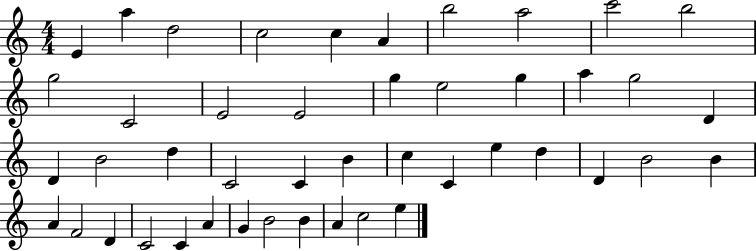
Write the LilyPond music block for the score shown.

{
  \clef treble
  \numericTimeSignature
  \time 4/4
  \key c \major
  e'4 a''4 d''2 | c''2 c''4 a'4 | b''2 a''2 | c'''2 b''2 | \break g''2 c'2 | e'2 e'2 | g''4 e''2 g''4 | a''4 g''2 d'4 | \break d'4 b'2 d''4 | c'2 c'4 b'4 | c''4 c'4 e''4 d''4 | d'4 b'2 b'4 | \break a'4 f'2 d'4 | c'2 c'4 a'4 | g'4 b'2 b'4 | a'4 c''2 e''4 | \break \bar "|."
}